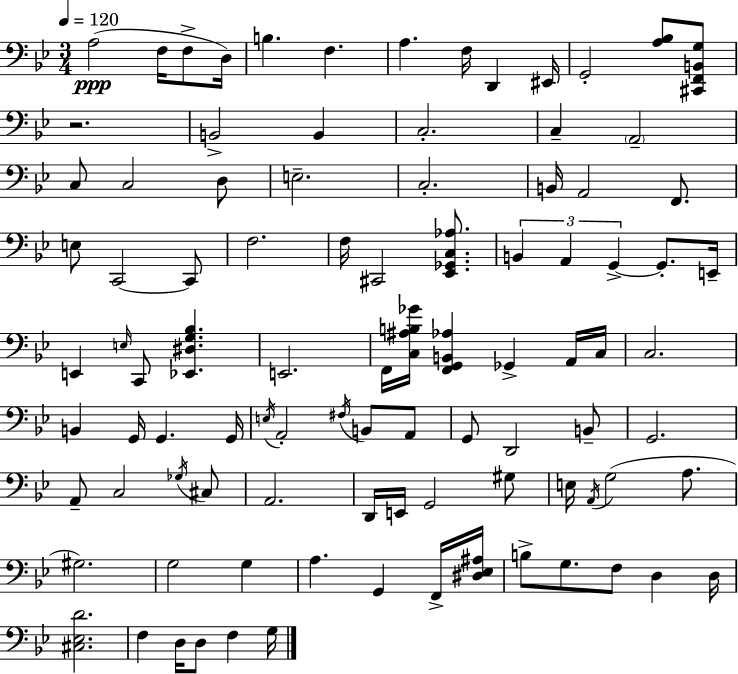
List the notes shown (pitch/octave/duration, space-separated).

A3/h F3/s F3/e D3/s B3/q. F3/q. A3/q. F3/s D2/q E#2/s G2/h [A3,Bb3]/e [C#2,F2,B2,G3]/e R/h. B2/h B2/q C3/h. C3/q A2/h C3/e C3/h D3/e E3/h. C3/h. B2/s A2/h F2/e. E3/e C2/h C2/e F3/h. F3/s C#2/h [Eb2,Gb2,C3,Ab3]/e. 3(B2/q A2/q G2/q) G2/e. E2/s E2/q {E3/s} C2/e [Eb2,D#3,G3,Bb3]/q. E2/h. F2/s [C3,A#3,B3,Gb4]/s [F2,G2,B2,Ab3]/q Gb2/q A2/s C3/s C3/h. B2/q G2/s G2/q. G2/s {E3/s} A2/h {F#3/s} B2/e A2/e G2/e D2/h B2/e G2/h. A2/e C3/h {Gb3/s} C#3/e A2/h. D2/s E2/s G2/h G#3/e E3/s {A2/s} G3/h A3/e. G#3/h. G3/h G3/q A3/q. G2/q F2/s [D#3,Eb3,A#3]/s B3/e G3/e. F3/e D3/q D3/s [C#3,Eb3,D4]/h. F3/q D3/s D3/e F3/q G3/s